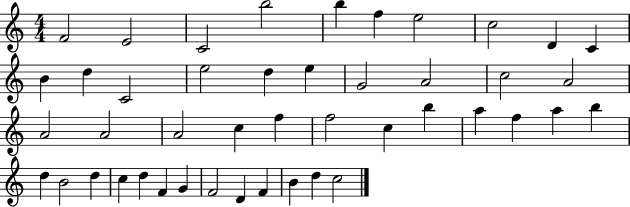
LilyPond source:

{
  \clef treble
  \numericTimeSignature
  \time 4/4
  \key c \major
  f'2 e'2 | c'2 b''2 | b''4 f''4 e''2 | c''2 d'4 c'4 | \break b'4 d''4 c'2 | e''2 d''4 e''4 | g'2 a'2 | c''2 a'2 | \break a'2 a'2 | a'2 c''4 f''4 | f''2 c''4 b''4 | a''4 f''4 a''4 b''4 | \break d''4 b'2 d''4 | c''4 d''4 f'4 g'4 | f'2 d'4 f'4 | b'4 d''4 c''2 | \break \bar "|."
}